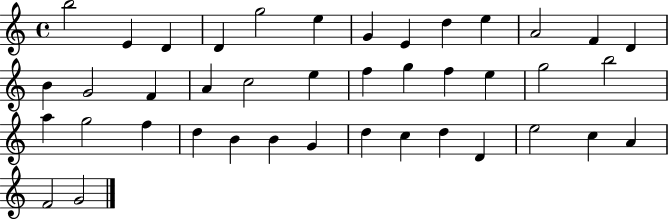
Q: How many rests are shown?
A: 0